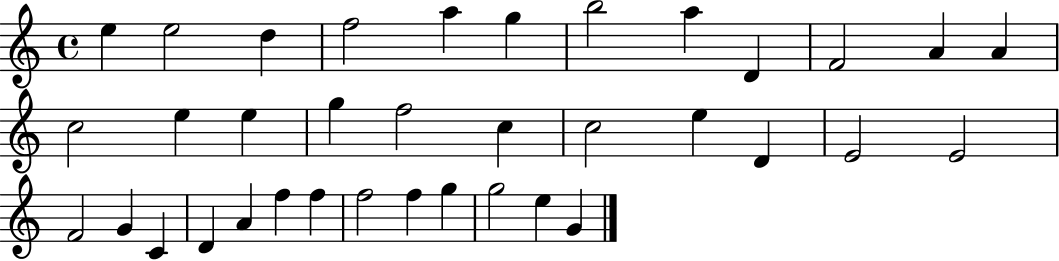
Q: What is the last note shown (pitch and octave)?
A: G4